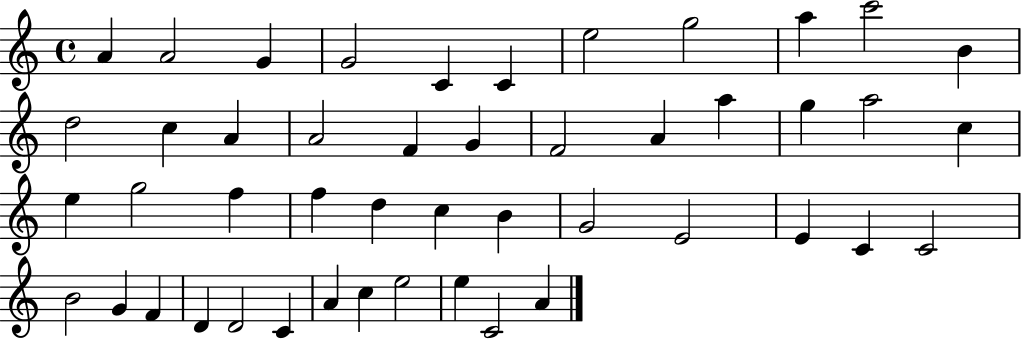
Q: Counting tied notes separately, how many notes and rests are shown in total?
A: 47